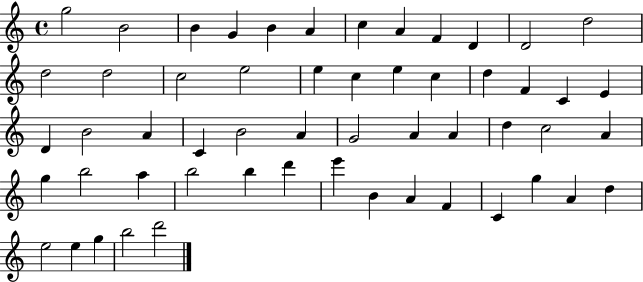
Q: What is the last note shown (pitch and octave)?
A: D6